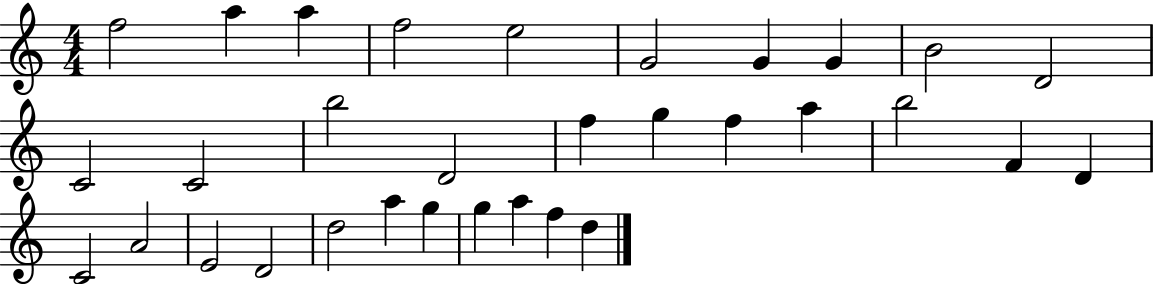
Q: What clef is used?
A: treble